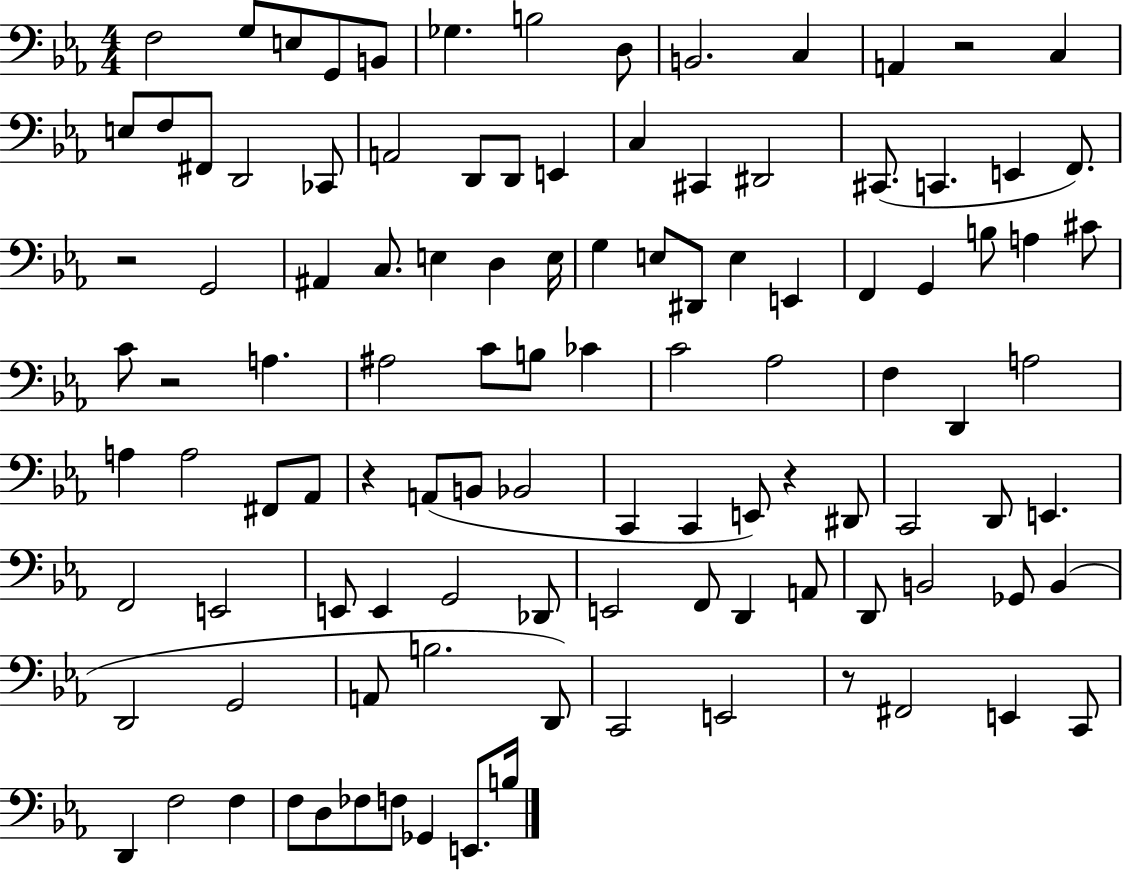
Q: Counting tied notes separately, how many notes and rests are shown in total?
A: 109